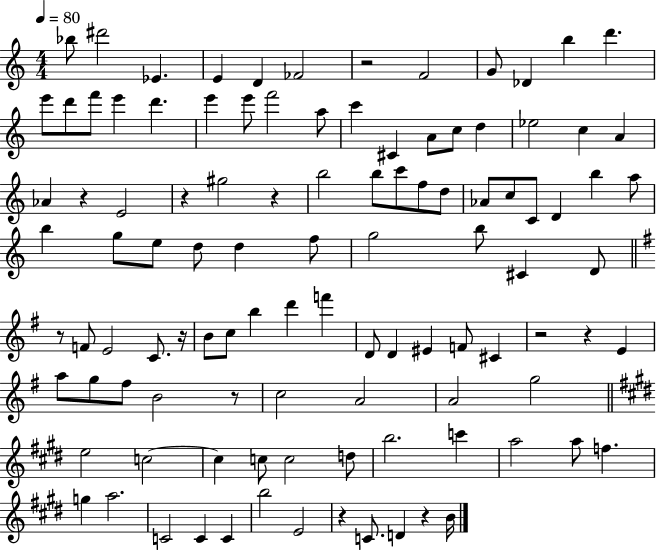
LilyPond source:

{
  \clef treble
  \numericTimeSignature
  \time 4/4
  \key c \major
  \tempo 4 = 80
  bes''8 dis'''2 ees'4. | e'4 d'4 fes'2 | r2 f'2 | g'8 des'4 b''4 d'''4. | \break e'''8 d'''8 f'''8 e'''4 d'''4. | e'''4 e'''8 f'''2 a''8 | c'''4 cis'4 a'8 c''8 d''4 | ees''2 c''4 a'4 | \break aes'4 r4 e'2 | r4 gis''2 r4 | b''2 b''8 c'''8 f''8 d''8 | aes'8 c''8 c'8 d'4 b''4 a''8 | \break b''4 g''8 e''8 d''8 d''4 f''8 | g''2 b''8 cis'4 d'8 | \bar "||" \break \key g \major r8 f'8 e'2 c'8. r16 | b'8 c''8 b''4 d'''4 f'''4 | d'8 d'4 eis'4 f'8 cis'4 | r2 r4 e'4 | \break a''8 g''8 fis''8 b'2 r8 | c''2 a'2 | a'2 g''2 | \bar "||" \break \key e \major e''2 c''2~ | c''4 c''8 c''2 d''8 | b''2. c'''4 | a''2 a''8 f''4. | \break g''4 a''2. | c'2 c'4 c'4 | b''2 e'2 | r4 c'8. d'4 r4 b'16 | \break \bar "|."
}